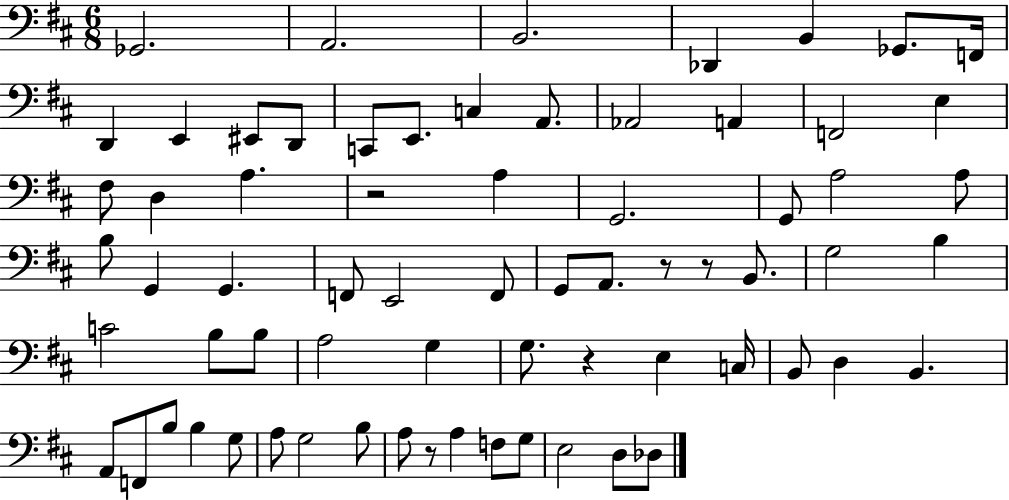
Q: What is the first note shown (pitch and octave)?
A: Gb2